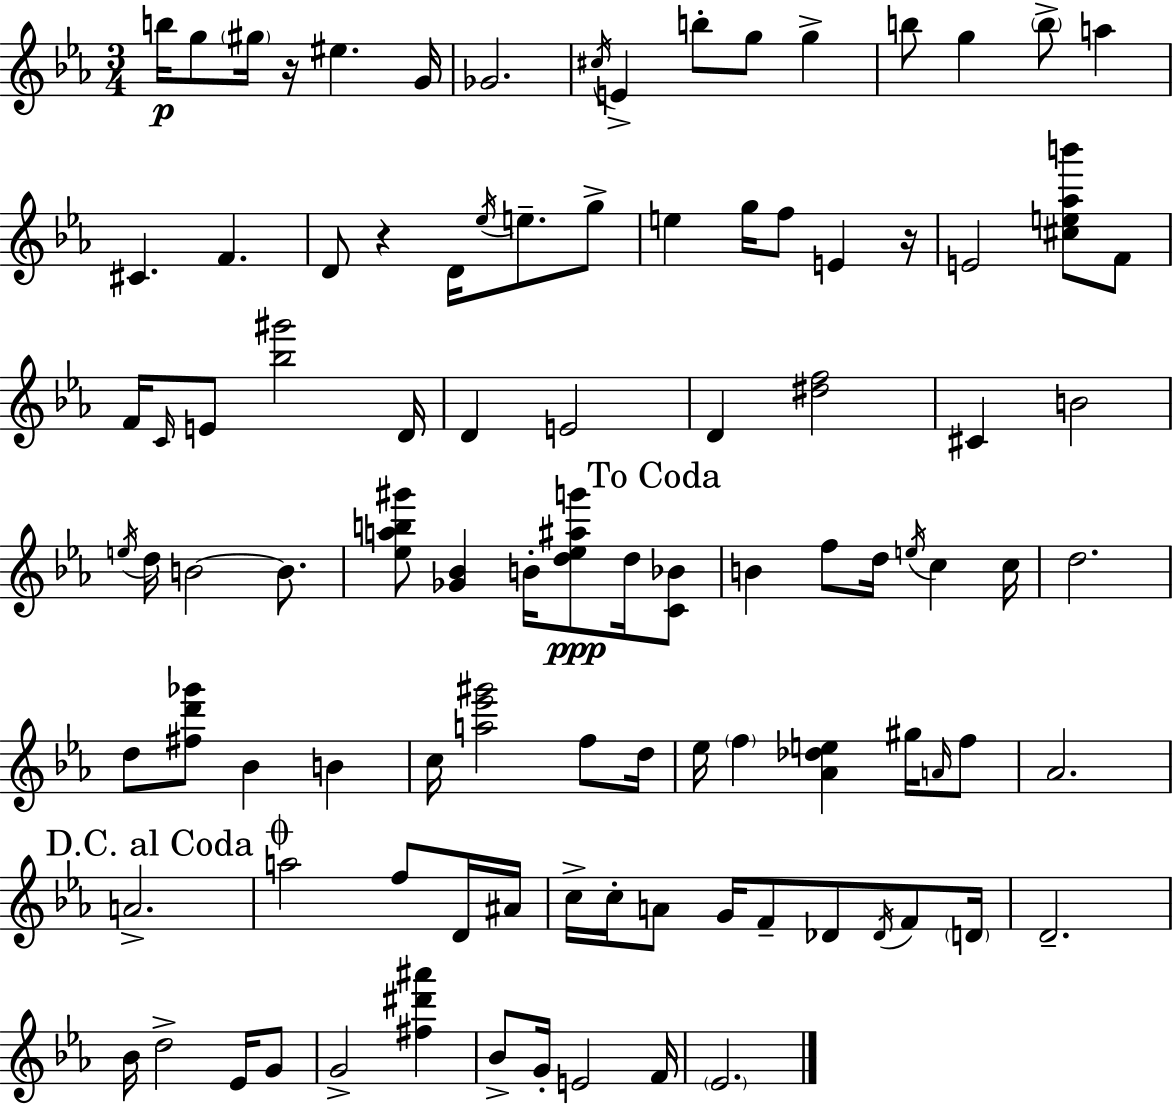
B5/s G5/e G#5/s R/s E#5/q. G4/s Gb4/h. {C#5/s} E4/q B5/e G5/e G5/q B5/e G5/q B5/e A5/q C#4/q. F4/q. D4/e R/q D4/s {Eb5/s} E5/e. G5/e E5/q G5/s F5/e E4/q R/s E4/h [C#5,E5,Ab5,B6]/e F4/e F4/s {C4/s} E4/e [Bb5,G#6]/h D4/s D4/q E4/h D4/q [D#5,F5]/h C#4/q B4/h {E5/s} D5/s B4/h B4/e. [Eb5,A5,B5,G#6]/e [Gb4,Bb4]/q B4/s [D5,Eb5,A#5,G6]/e D5/s [C4,Bb4]/e B4/q F5/e D5/s {E5/s} C5/q C5/s D5/h. D5/e [F#5,D6,Gb6]/e Bb4/q B4/q C5/s [A5,Eb6,G#6]/h F5/e D5/s Eb5/s F5/q [Ab4,Db5,E5]/q G#5/s {A4/s} F5/e Ab4/h. A4/h. A5/h F5/e D4/s A#4/s C5/s C5/s A4/e G4/s F4/e Db4/e {Db4/s} F4/e D4/s D4/h. Bb4/s D5/h Eb4/s G4/e G4/h [F#5,D#6,A#6]/q Bb4/e G4/s E4/h F4/s Eb4/h.